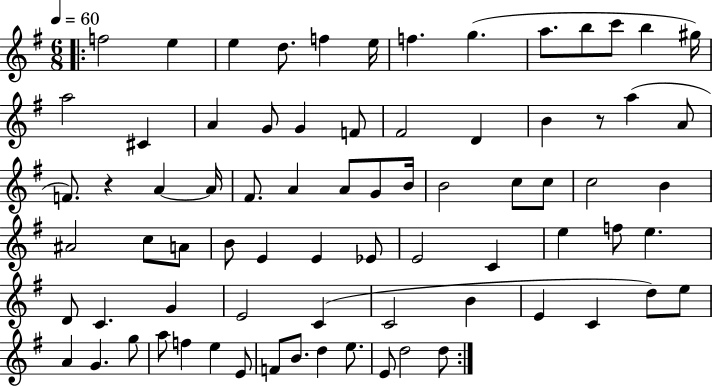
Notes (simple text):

F5/h E5/q E5/q D5/e. F5/q E5/s F5/q. G5/q. A5/e. B5/e C6/e B5/q G#5/s A5/h C#4/q A4/q G4/e G4/q F4/e F#4/h D4/q B4/q R/e A5/q A4/e F4/e. R/q A4/q A4/s F#4/e. A4/q A4/e G4/e B4/s B4/h C5/e C5/e C5/h B4/q A#4/h C5/e A4/e B4/e E4/q E4/q Eb4/e E4/h C4/q E5/q F5/e E5/q. D4/e C4/q. G4/q E4/h C4/q C4/h B4/q E4/q C4/q D5/e E5/e A4/q G4/q. G5/e A5/e F5/q E5/q E4/e F4/e B4/e. D5/q E5/e. E4/e D5/h D5/e